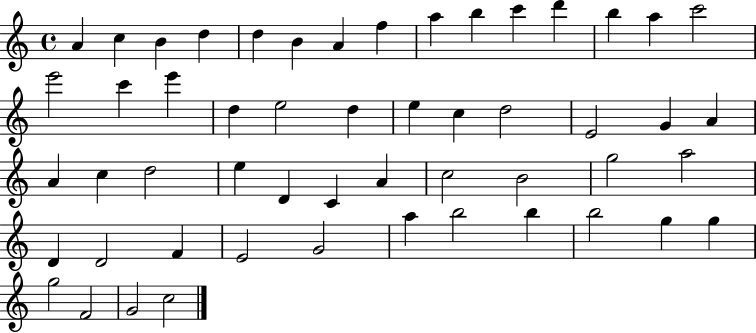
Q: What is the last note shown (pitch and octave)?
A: C5